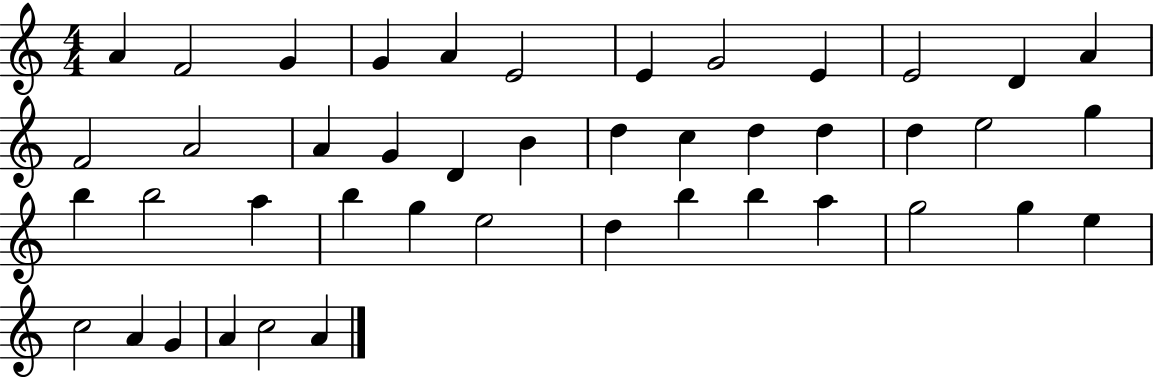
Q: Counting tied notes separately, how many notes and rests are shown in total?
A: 44